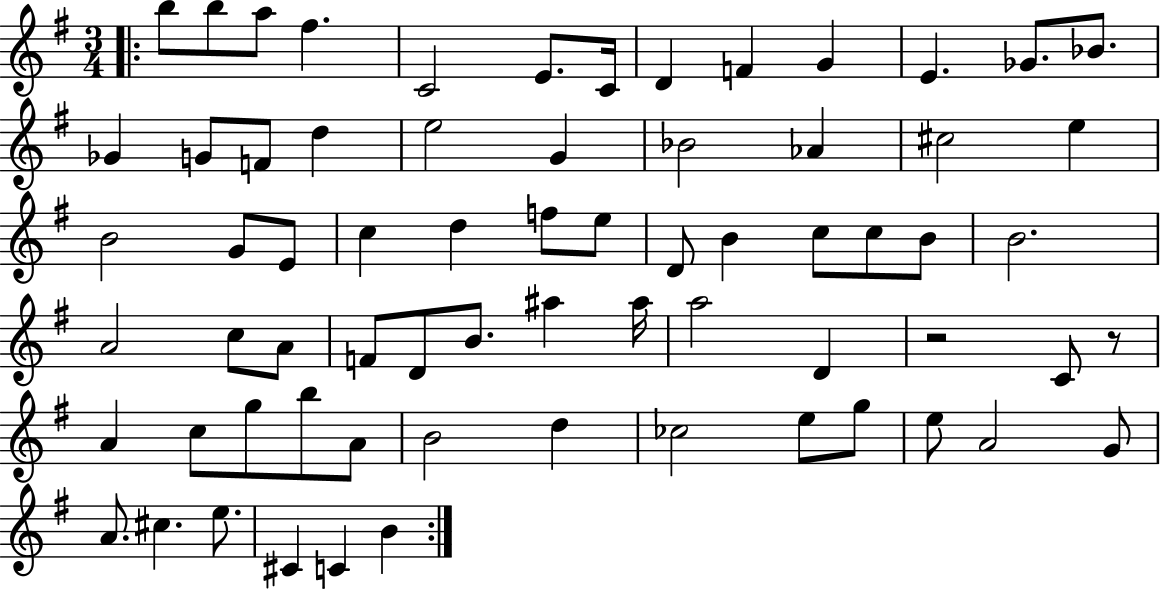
{
  \clef treble
  \numericTimeSignature
  \time 3/4
  \key g \major
  \repeat volta 2 { \bar ".|:" b''8 b''8 a''8 fis''4. | c'2 e'8. c'16 | d'4 f'4 g'4 | e'4. ges'8. bes'8. | \break ges'4 g'8 f'8 d''4 | e''2 g'4 | bes'2 aes'4 | cis''2 e''4 | \break b'2 g'8 e'8 | c''4 d''4 f''8 e''8 | d'8 b'4 c''8 c''8 b'8 | b'2. | \break a'2 c''8 a'8 | f'8 d'8 b'8. ais''4 ais''16 | a''2 d'4 | r2 c'8 r8 | \break a'4 c''8 g''8 b''8 a'8 | b'2 d''4 | ces''2 e''8 g''8 | e''8 a'2 g'8 | \break a'8. cis''4. e''8. | cis'4 c'4 b'4 | }
}